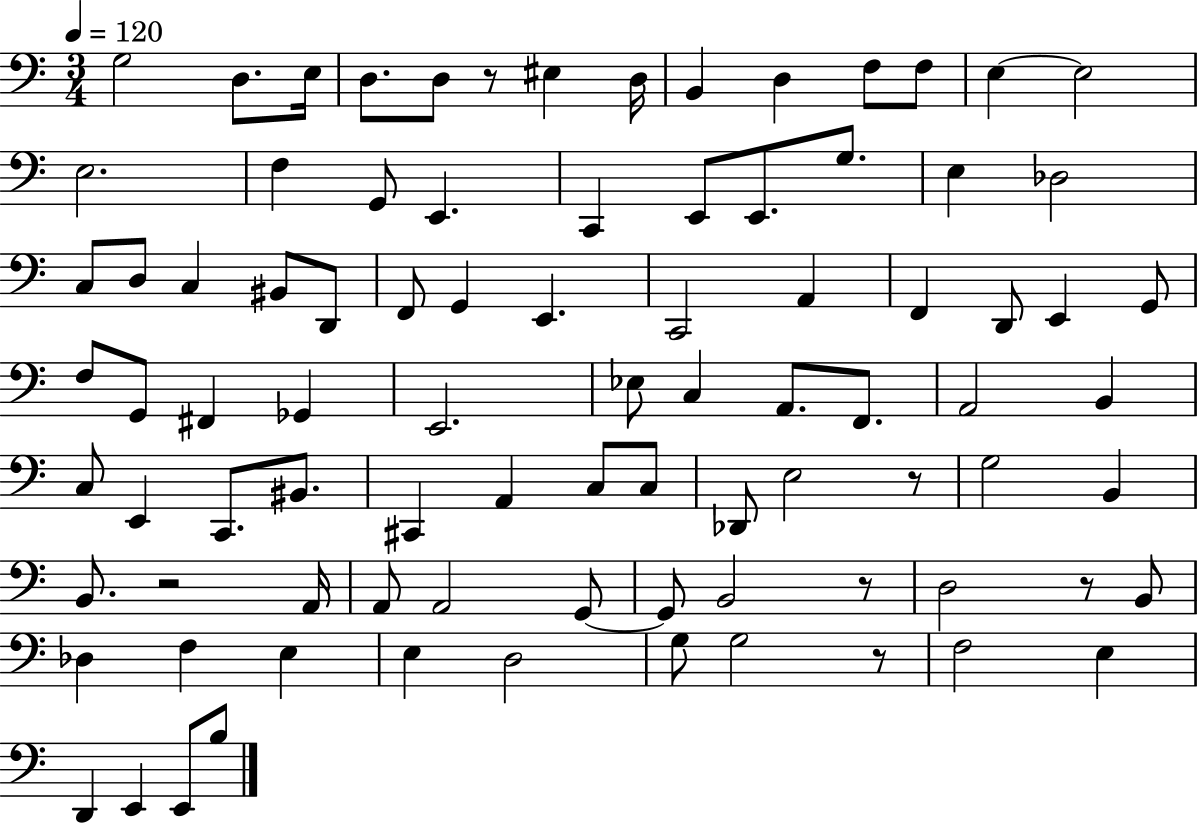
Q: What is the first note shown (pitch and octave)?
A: G3